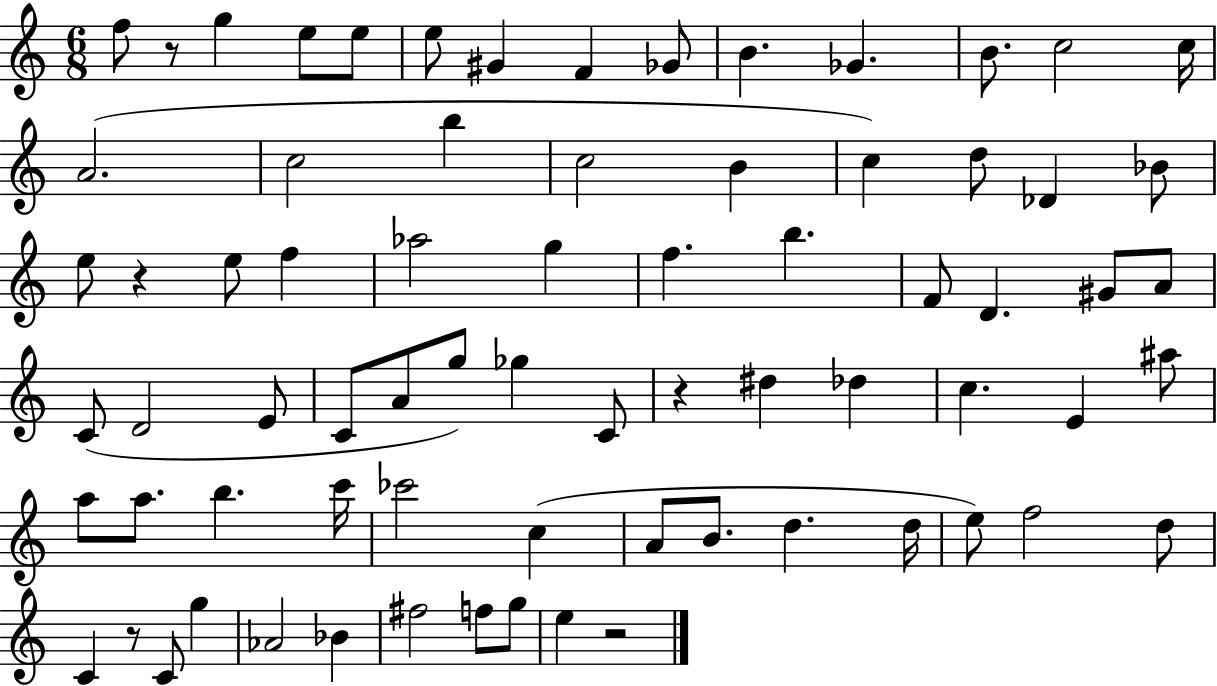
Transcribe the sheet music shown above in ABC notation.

X:1
T:
M:6/8
L:1/8
K:C
f z g2 e e | e ^G2 F2 _G | B3 _G3 | B3/2 c4 c/2 |
(A6 | c4 b2 | c4 B2 | c2) d _D2 _B |
e z2 e f2 | _a4 g2 | f3 b3 | F D3 ^G A |
(C D4 E | C A g) _g2 C | z2 ^d2 _d2 | c3 E2 ^a |
a a3/2 b3 c'/2 | _c'4 (=c2 | A B3/2 d3 d/2 | e) f4 d |
C2 z C g2 | _A4 _B2 | ^f4 =f g | e2 z4 |]